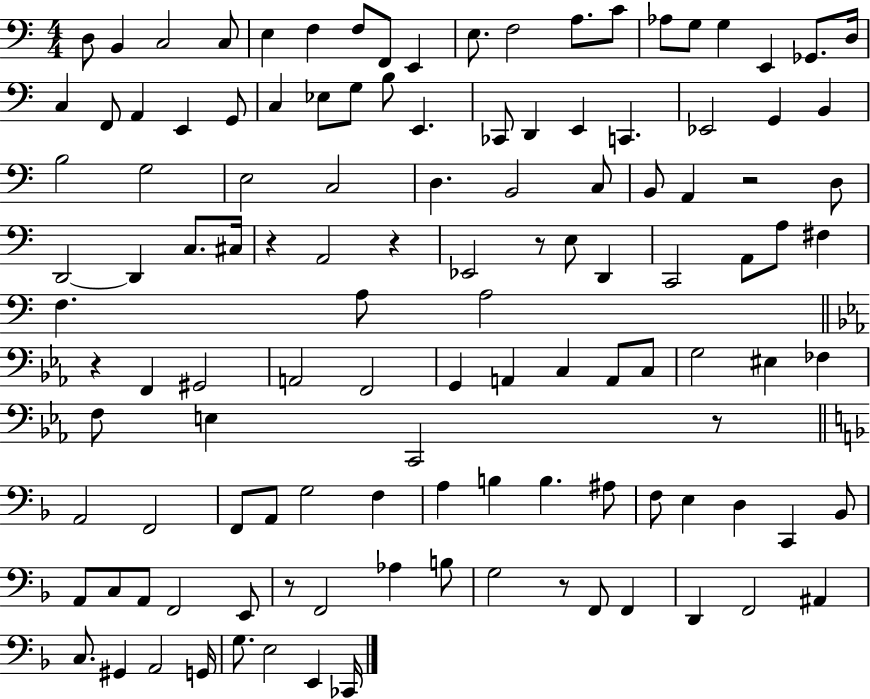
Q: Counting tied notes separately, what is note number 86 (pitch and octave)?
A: A#3